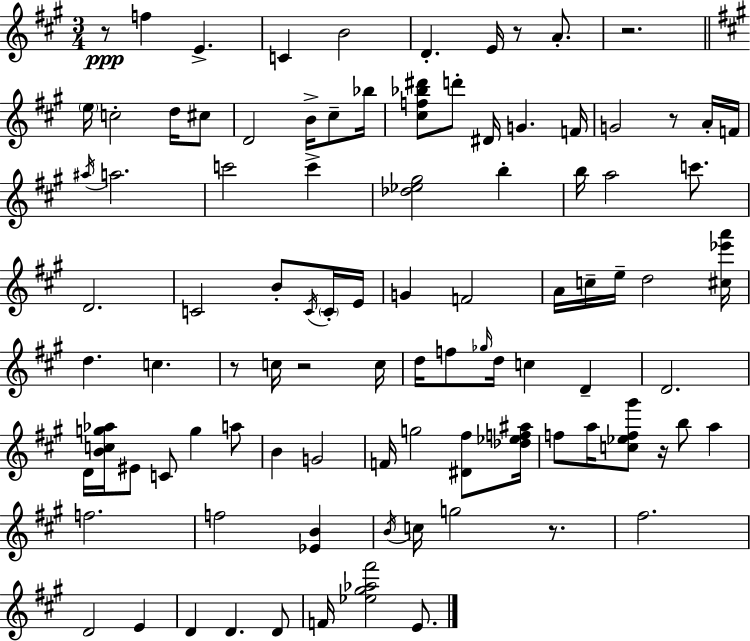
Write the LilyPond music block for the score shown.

{
  \clef treble
  \numericTimeSignature
  \time 3/4
  \key a \major
  r8\ppp f''4 e'4.-> | c'4 b'2 | d'4.-. e'16 r8 a'8.-. | r2. | \break \bar "||" \break \key a \major \parenthesize e''16 c''2-. d''16 cis''8 | d'2 b'16-> cis''8-- bes''16 | <cis'' f'' bes'' dis'''>8 d'''8-. dis'16 g'4. f'16 | g'2 r8 a'16-. f'16 | \break \acciaccatura { ais''16 } a''2. | c'''2 c'''4-> | <des'' ees'' gis''>2 b''4-. | b''16 a''2 c'''8. | \break d'2. | c'2 b'8-. \acciaccatura { c'16 } \parenthesize c'16-. e'16 | g'4 f'2 | a'16 c''16-- e''16-- d''2 <cis'' ees''' a'''>16 | \break d''4. c''4. | r8 c''16 r2 c''16 | d''16 f''8 \grace { ges''16 } d''16 c''4 d'4-- | d'2. | \break d'16 <b' c'' g'' aes''>16 eis'8 c'8 g''4 a''8 | b'4 g'2 | f'16 g''2 <dis' fis''>8 <des'' ees'' f'' ais''>16 | f''8 a''16 <c'' ees'' f'' gis'''>8 r16 b''8 a''4 | \break f''2. | f''2 <ees' b'>4 | \acciaccatura { b'16 } c''16 g''2 r8. | fis''2. | \break d'2 e'4 | d'4 d'4. d'8 | f'16 <ees'' gis'' aes'' fis'''>2 e'8. | \bar "|."
}